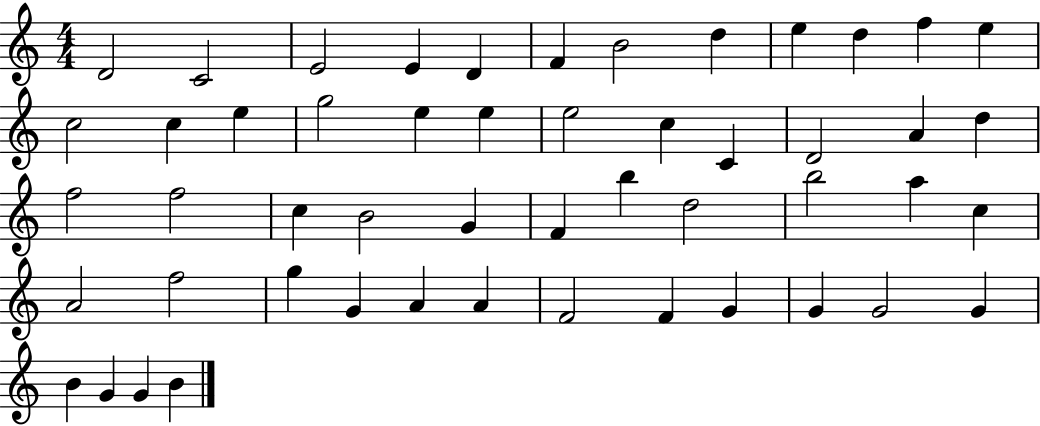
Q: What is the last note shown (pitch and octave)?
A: B4